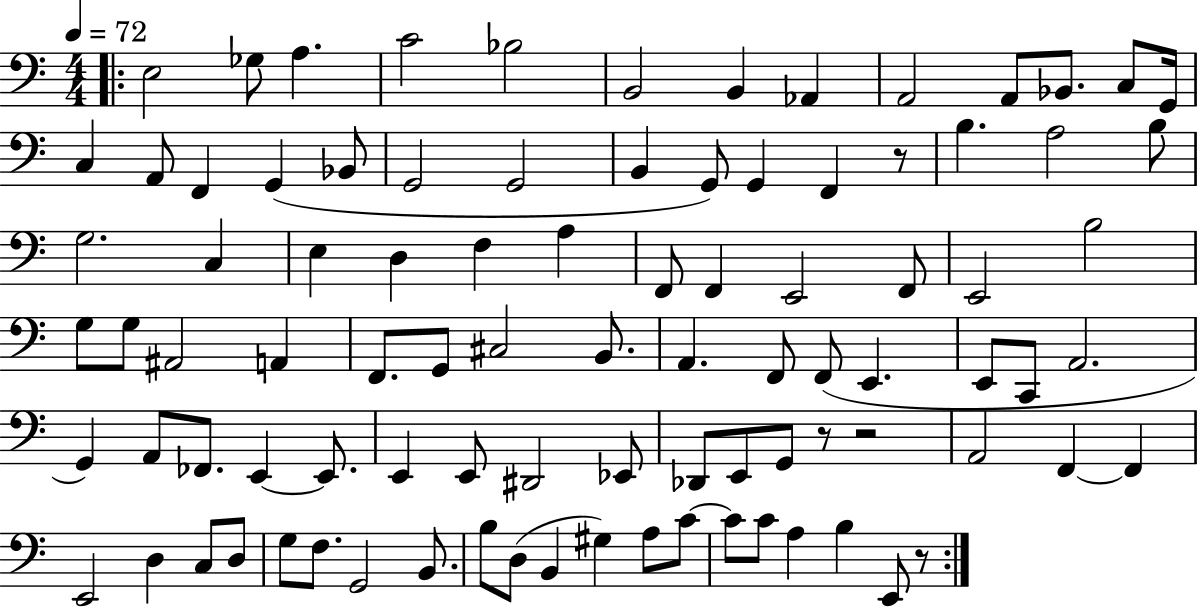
E3/h Gb3/e A3/q. C4/h Bb3/h B2/h B2/q Ab2/q A2/h A2/e Bb2/e. C3/e G2/s C3/q A2/e F2/q G2/q Bb2/e G2/h G2/h B2/q G2/e G2/q F2/q R/e B3/q. A3/h B3/e G3/h. C3/q E3/q D3/q F3/q A3/q F2/e F2/q E2/h F2/e E2/h B3/h G3/e G3/e A#2/h A2/q F2/e. G2/e C#3/h B2/e. A2/q. F2/e F2/e E2/q. E2/e C2/e A2/h. G2/q A2/e Fb2/e. E2/q E2/e. E2/q E2/e D#2/h Eb2/e Db2/e E2/e G2/e R/e R/h A2/h F2/q F2/q E2/h D3/q C3/e D3/e G3/e F3/e. G2/h B2/e. B3/e D3/e B2/q G#3/q A3/e C4/e C4/e C4/e A3/q B3/q E2/e R/e